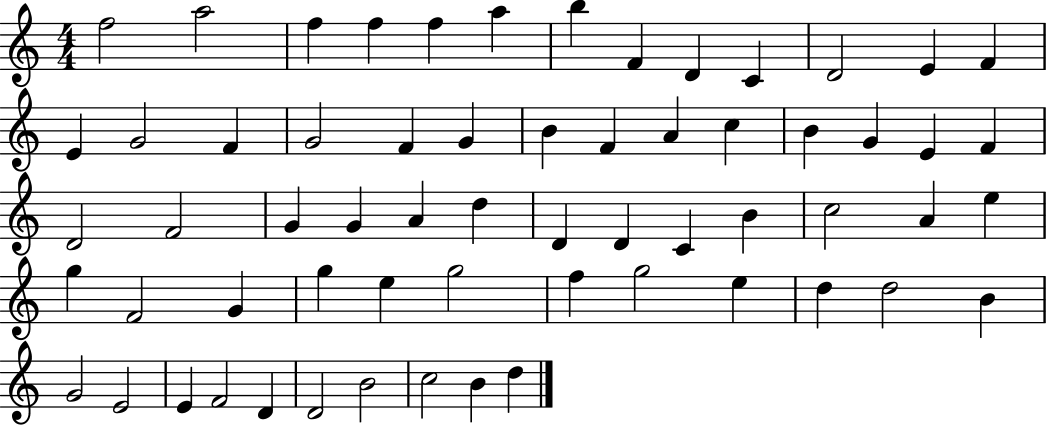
{
  \clef treble
  \numericTimeSignature
  \time 4/4
  \key c \major
  f''2 a''2 | f''4 f''4 f''4 a''4 | b''4 f'4 d'4 c'4 | d'2 e'4 f'4 | \break e'4 g'2 f'4 | g'2 f'4 g'4 | b'4 f'4 a'4 c''4 | b'4 g'4 e'4 f'4 | \break d'2 f'2 | g'4 g'4 a'4 d''4 | d'4 d'4 c'4 b'4 | c''2 a'4 e''4 | \break g''4 f'2 g'4 | g''4 e''4 g''2 | f''4 g''2 e''4 | d''4 d''2 b'4 | \break g'2 e'2 | e'4 f'2 d'4 | d'2 b'2 | c''2 b'4 d''4 | \break \bar "|."
}